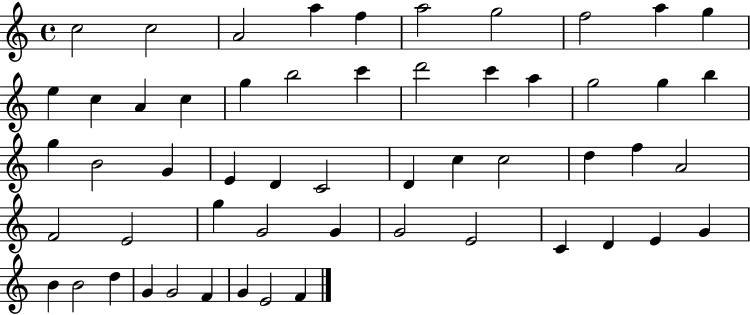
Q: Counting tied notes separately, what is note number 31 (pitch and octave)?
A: C5